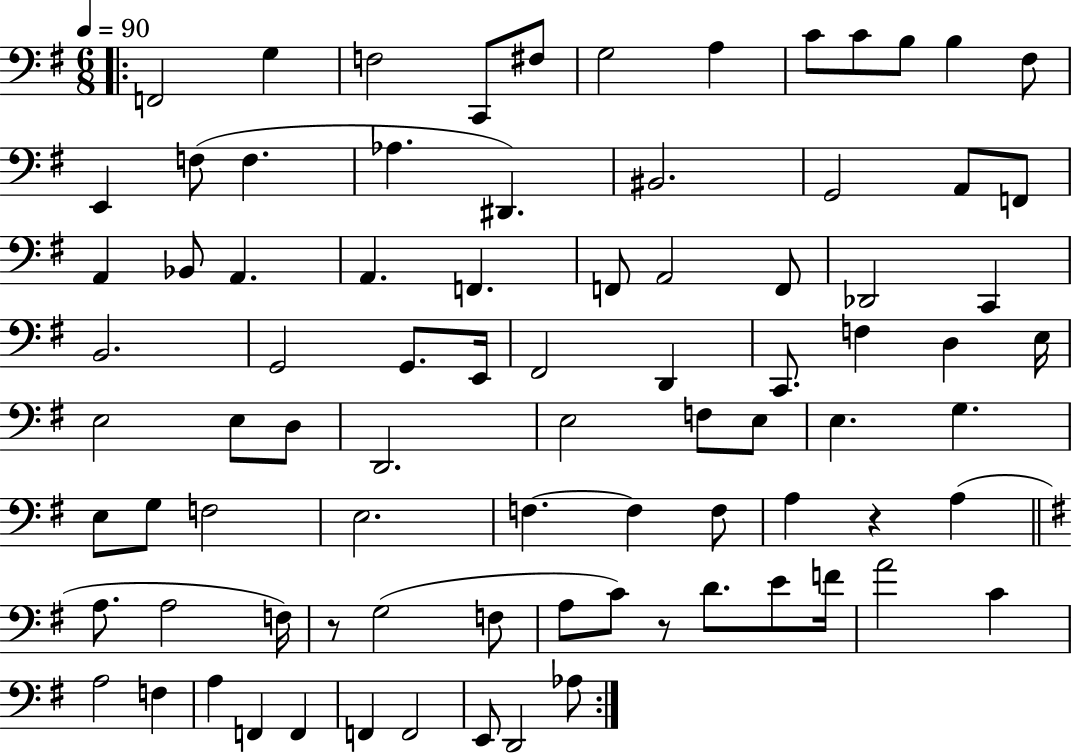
{
  \clef bass
  \numericTimeSignature
  \time 6/8
  \key g \major
  \tempo 4 = 90
  \repeat volta 2 { \bar ".|:" f,2 g4 | f2 c,8 fis8 | g2 a4 | c'8 c'8 b8 b4 fis8 | \break e,4 f8( f4. | aes4. dis,4.) | bis,2. | g,2 a,8 f,8 | \break a,4 bes,8 a,4. | a,4. f,4. | f,8 a,2 f,8 | des,2 c,4 | \break b,2. | g,2 g,8. e,16 | fis,2 d,4 | c,8. f4 d4 e16 | \break e2 e8 d8 | d,2. | e2 f8 e8 | e4. g4. | \break e8 g8 f2 | e2. | f4.~ f4 f8 | a4 r4 a4( | \break \bar "||" \break \key g \major a8. a2 f16) | r8 g2( f8 | a8 c'8) r8 d'8. e'8 f'16 | a'2 c'4 | \break a2 f4 | a4 f,4 f,4 | f,4 f,2 | e,8 d,2 aes8 | \break }
}